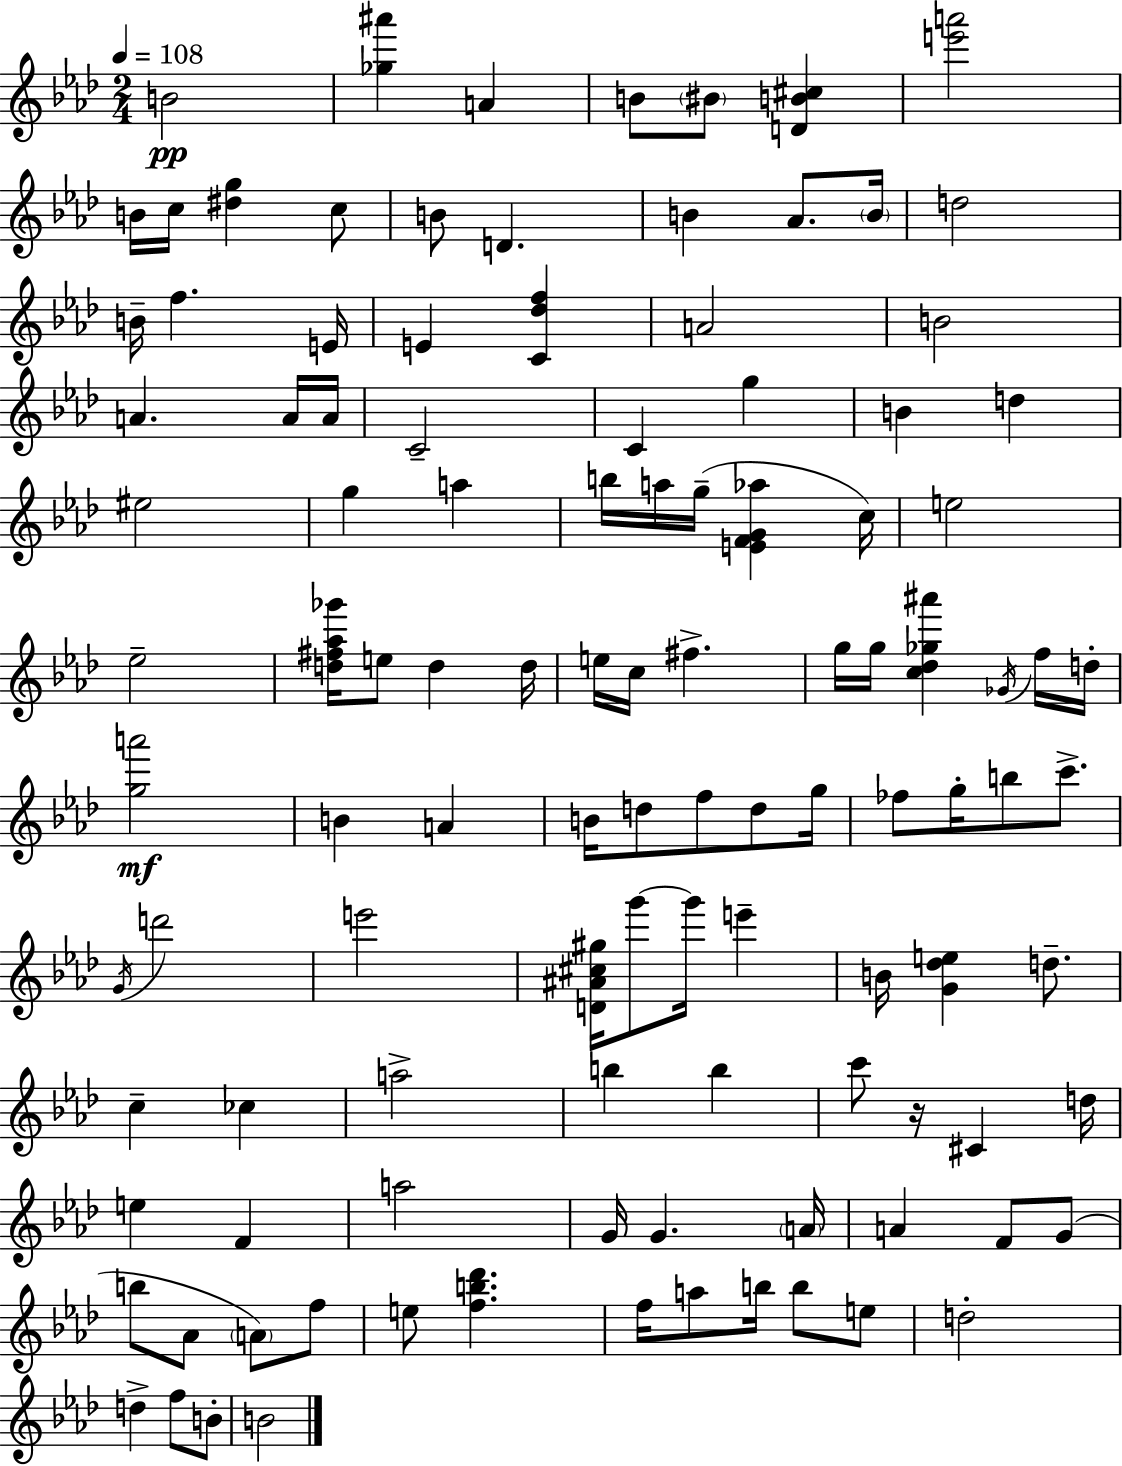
{
  \clef treble
  \numericTimeSignature
  \time 2/4
  \key f \minor
  \tempo 4 = 108
  b'2\pp | <ges'' ais'''>4 a'4 | b'8 \parenthesize bis'8 <d' b' cis''>4 | <e''' a'''>2 | \break b'16 c''16 <dis'' g''>4 c''8 | b'8 d'4. | b'4 aes'8. \parenthesize b'16 | d''2 | \break b'16-- f''4. e'16 | e'4 <c' des'' f''>4 | a'2 | b'2 | \break a'4. a'16 a'16 | c'2-- | c'4 g''4 | b'4 d''4 | \break eis''2 | g''4 a''4 | b''16 a''16 g''16--( <e' f' g' aes''>4 c''16) | e''2 | \break ees''2-- | <d'' fis'' aes'' ges'''>16 e''8 d''4 d''16 | e''16 c''16 fis''4.-> | g''16 g''16 <c'' des'' ges'' ais'''>4 \acciaccatura { ges'16 } f''16 d''16-. | \break <g'' a'''>2\mf | b'4 a'4 | b'16 d''8 f''8 d''8 g''16 | fes''8 g''16-. b''8 c'''8.-> | \break \acciaccatura { g'16 } d'''2 | e'''2 | <d' ais' cis'' gis''>16 g'''8~ g'''16 e'''4-- | b'16 <g' des'' e''>4 d''8.-- | \break c''4-- ces''4 | a''2-> | b''4 b''4 | c'''8 r16 cis'4 d''16 | \break e''4 f'4 | a''2 | g'16 g'4. \parenthesize a'16 | a'4 f'8 g'8( | \break b''8 aes'8 \parenthesize a'8) f''8 | e''8 <f'' b'' des'''>4. | f''16 a''8 b''16 b''8 e''8 | d''2-. | \break d''4-> f''8 b'8-. | b'2 | \bar "|."
}